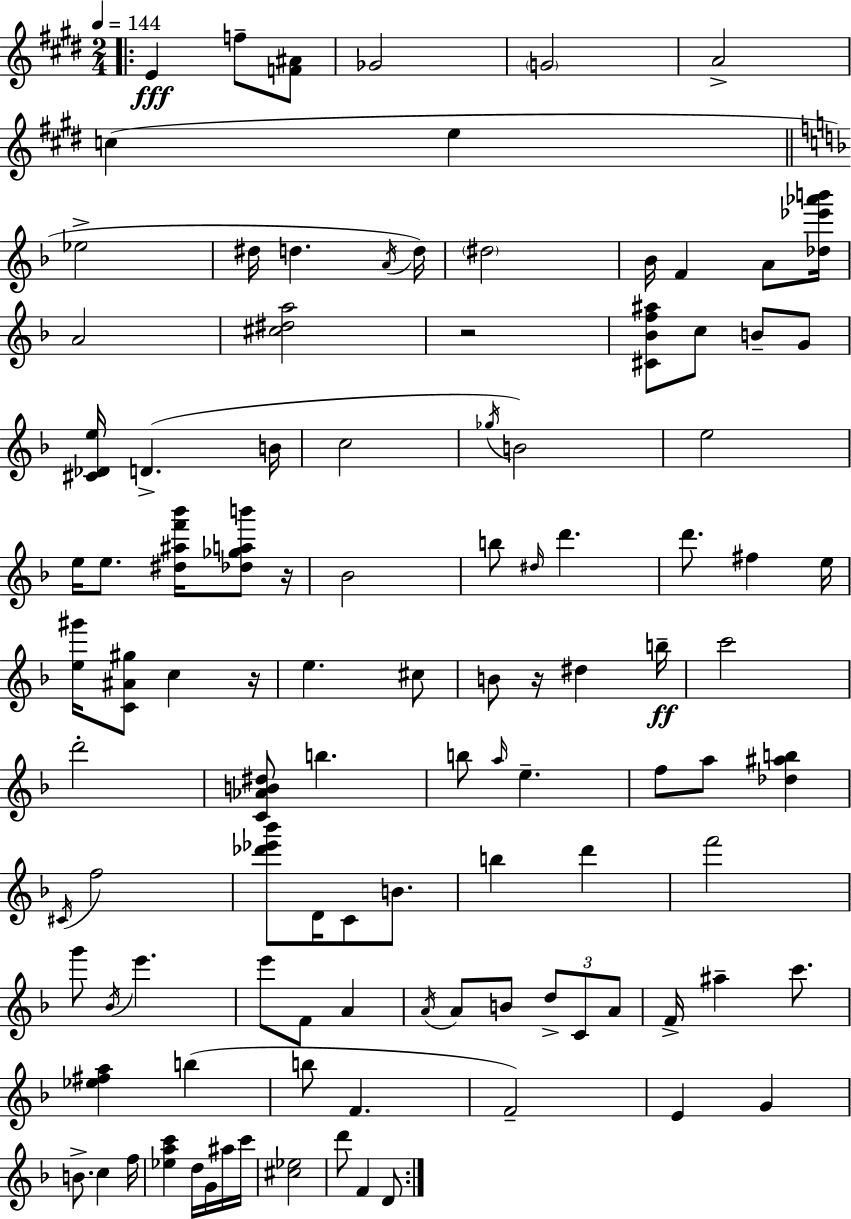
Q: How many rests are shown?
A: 4